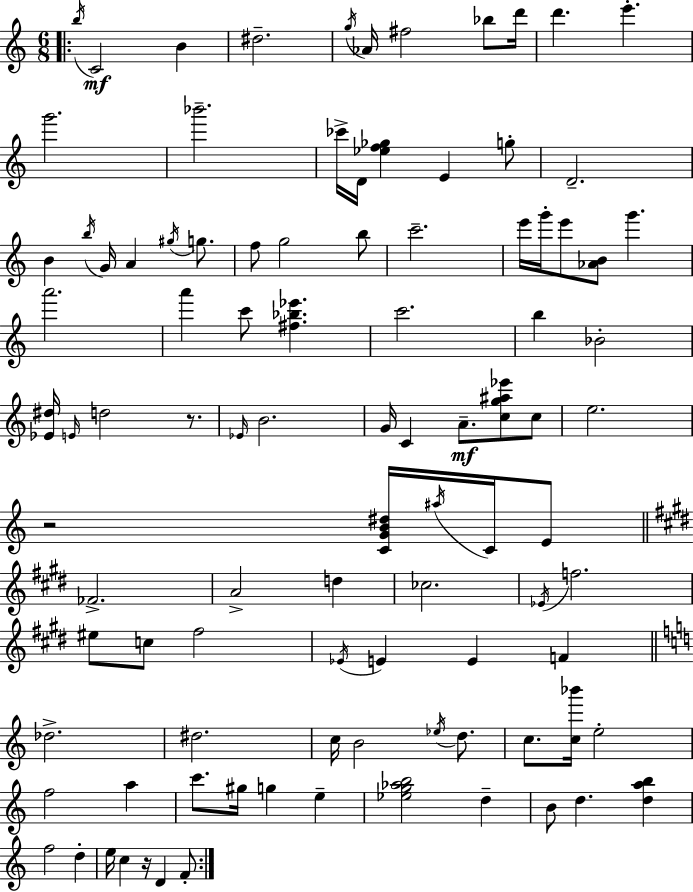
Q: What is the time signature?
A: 6/8